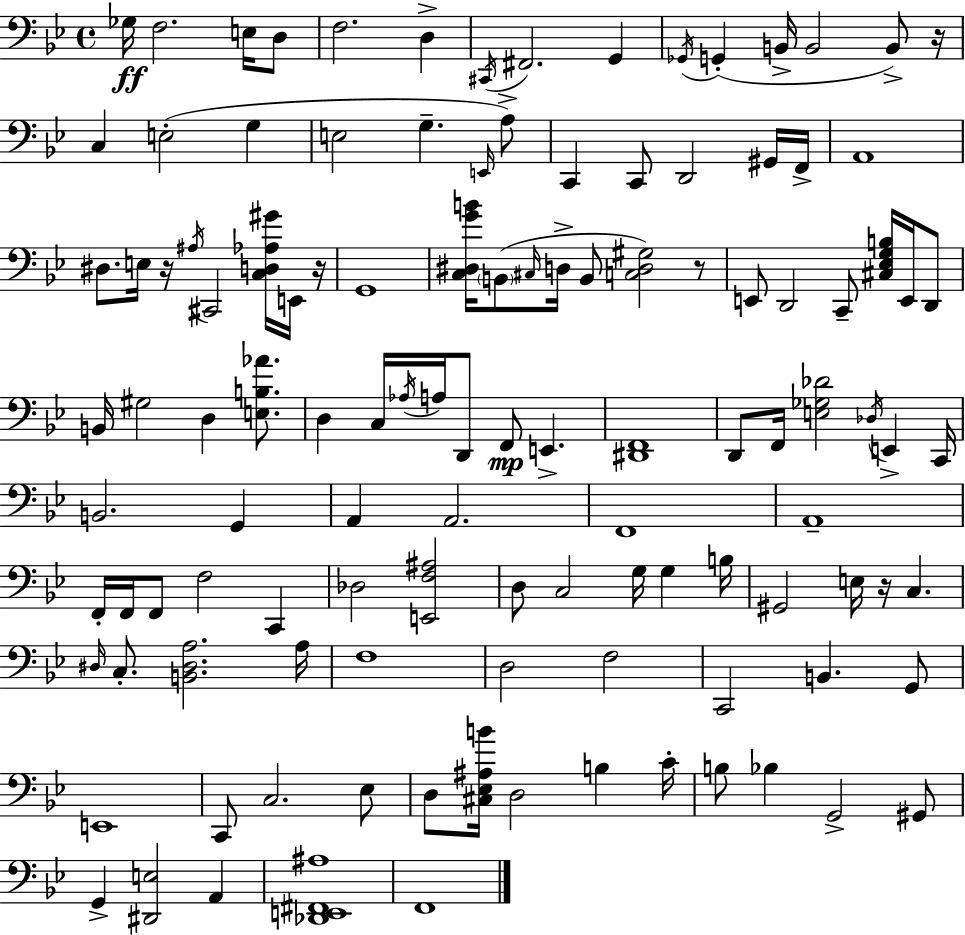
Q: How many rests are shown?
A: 5